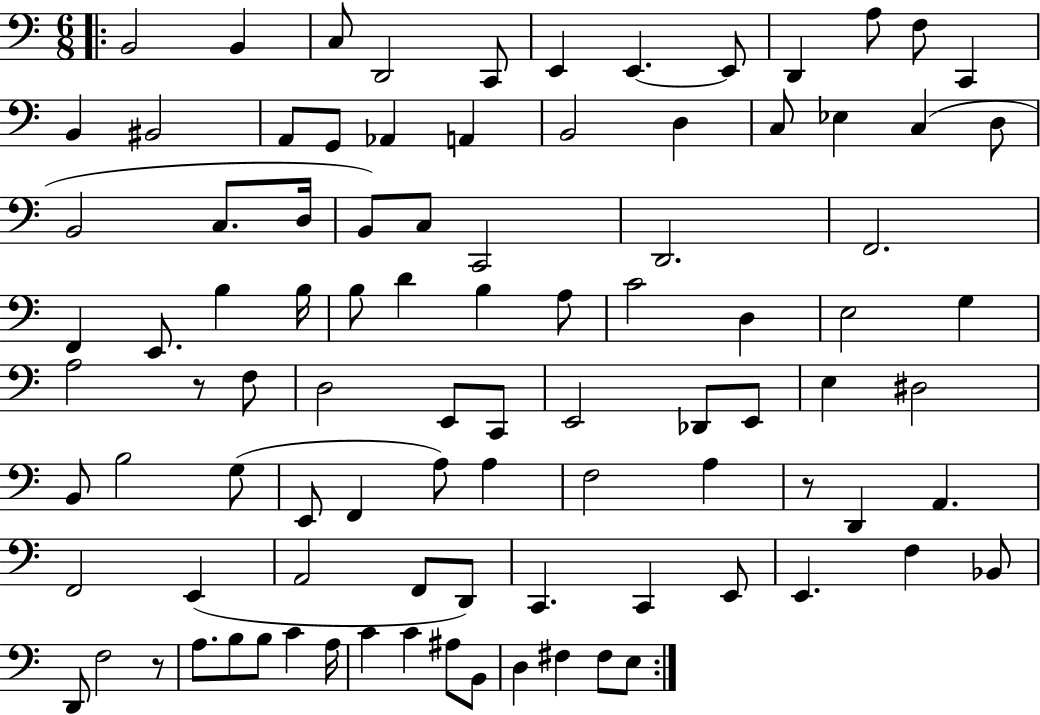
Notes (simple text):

B2/h B2/q C3/e D2/h C2/e E2/q E2/q. E2/e D2/q A3/e F3/e C2/q B2/q B#2/h A2/e G2/e Ab2/q A2/q B2/h D3/q C3/e Eb3/q C3/q D3/e B2/h C3/e. D3/s B2/e C3/e C2/h D2/h. F2/h. F2/q E2/e. B3/q B3/s B3/e D4/q B3/q A3/e C4/h D3/q E3/h G3/q A3/h R/e F3/e D3/h E2/e C2/e E2/h Db2/e E2/e E3/q D#3/h B2/e B3/h G3/e E2/e F2/q A3/e A3/q F3/h A3/q R/e D2/q A2/q. F2/h E2/q A2/h F2/e D2/e C2/q. C2/q E2/e E2/q. F3/q Bb2/e D2/e F3/h R/e A3/e. B3/e B3/e C4/q A3/s C4/q C4/q A#3/e B2/e D3/q F#3/q F#3/e E3/e